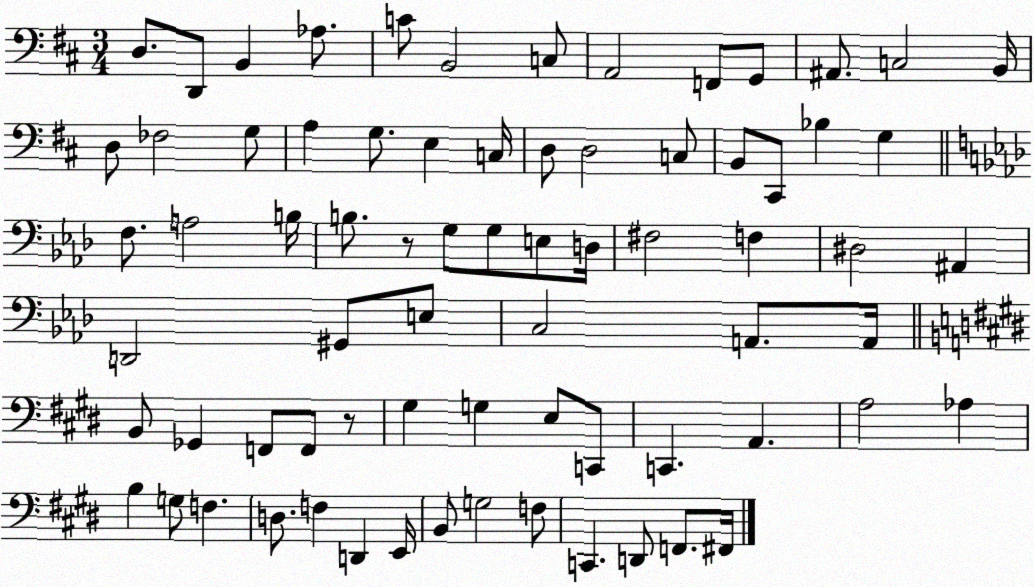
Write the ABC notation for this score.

X:1
T:
M:3/4
L:1/8
K:D clef=bass
D,3/2 D,, B,,2 _A,3/2 | =C B,,4 =C, | A,,4 =F,, G,, | ^A,,3/2 =C,4 B,,/2 |
D, _F,4 G, | A,2 G,3/2 E,2 =C,/2 | D, D,4 =C, | B,, C,, _B,2 G,2 ||
K:Ab clef=bass
F,3/2 =A,4 =B,/2 | =B,3/2 z G, G, =E, =D,/2 | ^F,4 =F,2 | ^D,4 ^A,,2 |
=D,,4 ^G,, =E, | C,4 =A,,3/2 =A,,/2 ||
K:E clef=bass
B,, _G,,2 =F,, =F,, z | G,2 =G,2 E, =C,, | =C,,3 A,,3 | A,4 _A,2 |
B,2 =G, =F,3 | =D,3/2 =F,2 =D,,2 E,,/2 | B,, =G,4 =F, | =C,,3 =D,, =F,,3/2 ^F,,/2 |]